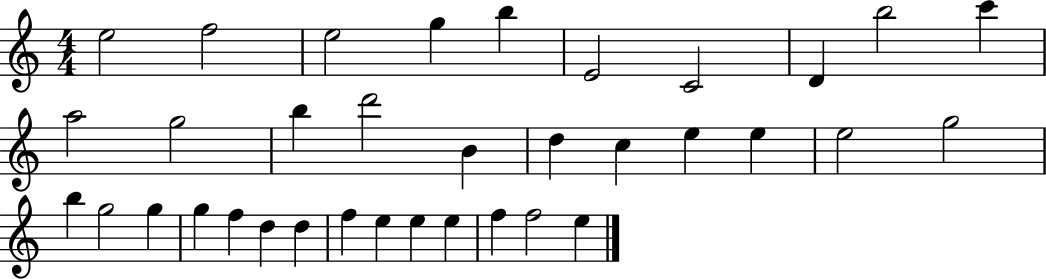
{
  \clef treble
  \numericTimeSignature
  \time 4/4
  \key c \major
  e''2 f''2 | e''2 g''4 b''4 | e'2 c'2 | d'4 b''2 c'''4 | \break a''2 g''2 | b''4 d'''2 b'4 | d''4 c''4 e''4 e''4 | e''2 g''2 | \break b''4 g''2 g''4 | g''4 f''4 d''4 d''4 | f''4 e''4 e''4 e''4 | f''4 f''2 e''4 | \break \bar "|."
}